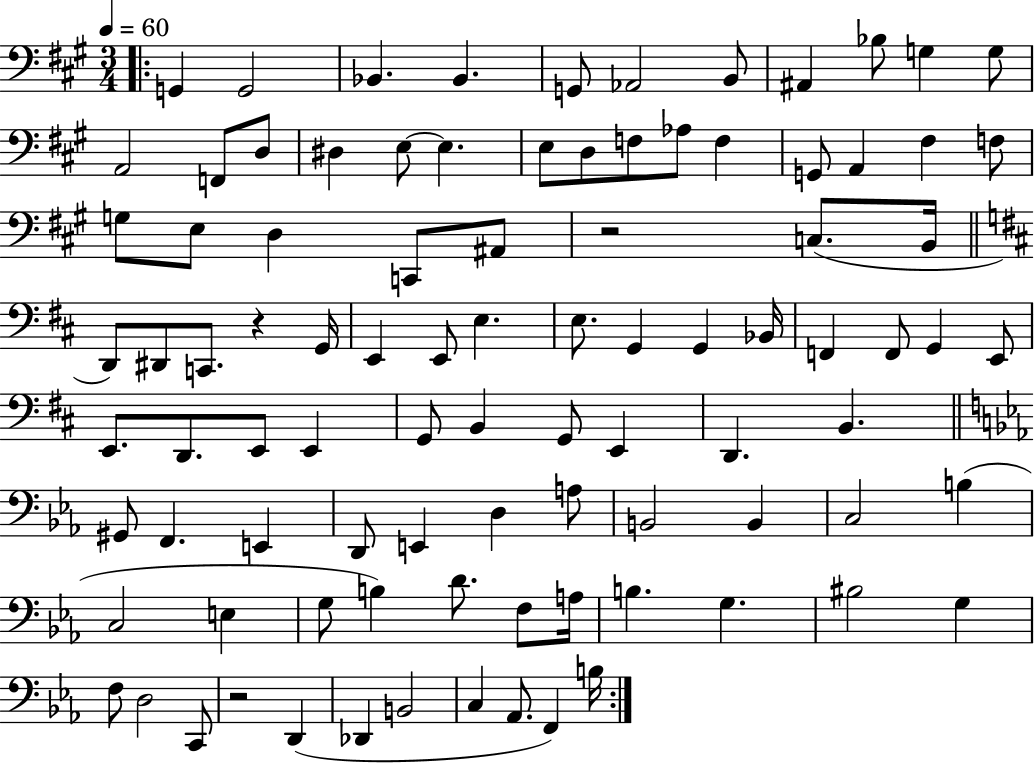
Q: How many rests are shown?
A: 3